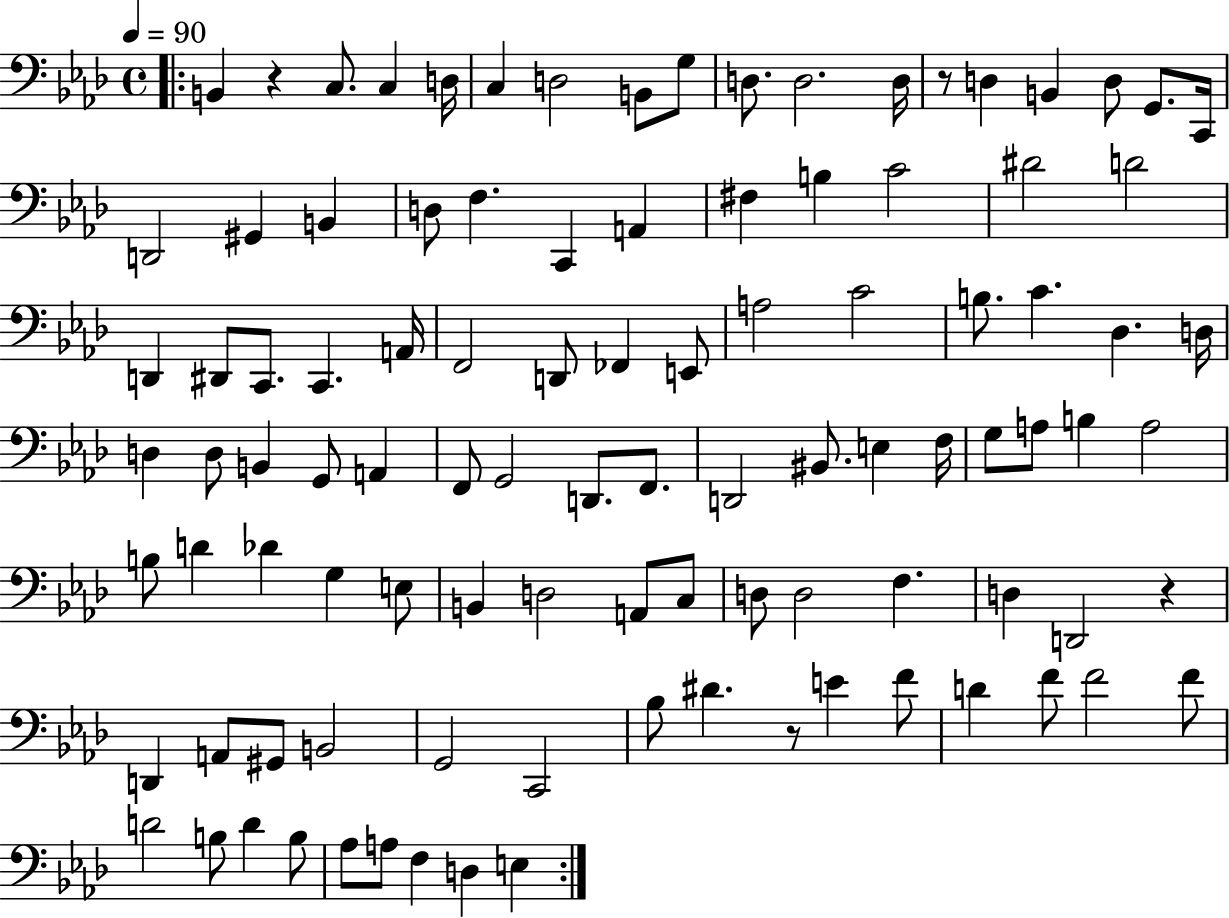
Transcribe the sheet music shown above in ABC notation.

X:1
T:
M:C
L:1/8
Q:1/4=90
K:Ab clef=bass
|: =B,,2 z2 C,3/2 C,2 =D,/2 | C,2 =D,4 =B,, G, | =D,3/2 =D,6 =D,/2 | z =D,2 =B,,2 =D, G,,3/2 C,,/2 |
=D,,4 ^G,,2 =B,,2 | =D, F,3 C,,2 =A,,2 | ^F,2 =B,2 C4 | ^D4 =D4 |
=D,,2 ^D,, C,,3/2 C,,3 =A,,/2 | F,,4 =D,, _F,,2 =E,, | =A,4 C4 | =B,3/2 C3 D,3 =D,/2 |
=D,2 =D, =B,,2 G,, =A,,2 | F,, G,,4 =D,,3/2 F,,3/2 | =D,,4 ^B,,3/2 =E,2 F,/2 | G, =A, =B,2 =A,4 |
=B, =D2 _D2 G,2 =E, | =B,,2 =D,4 =A,, C, | =D, =D,4 F,3 | =D,2 =D,,4 z2 |
=D,,2 =A,, ^G,, =B,,4 | G,,4 C,,4 | B, ^D3 z =E2 F | =D2 F F4 F |
=D4 =B, =D2 =B, | A, =A, F,2 =D,2 =E,2 :|